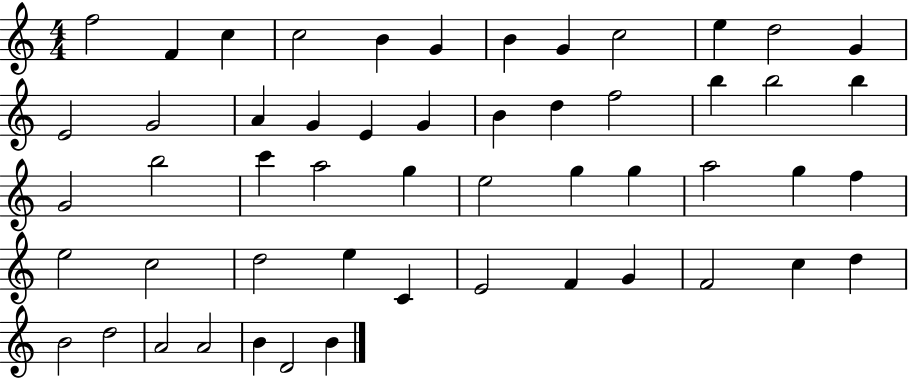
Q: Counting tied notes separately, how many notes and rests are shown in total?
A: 53